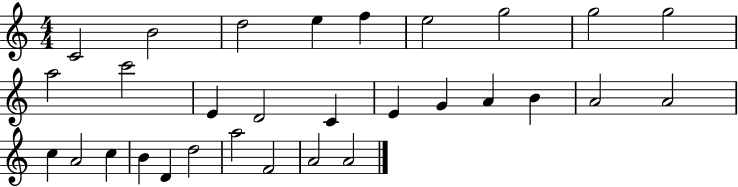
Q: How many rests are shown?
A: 0